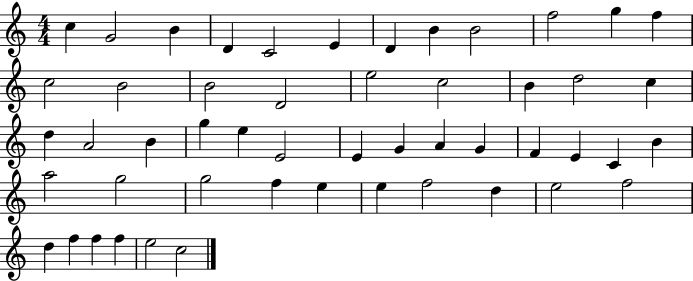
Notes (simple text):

C5/q G4/h B4/q D4/q C4/h E4/q D4/q B4/q B4/h F5/h G5/q F5/q C5/h B4/h B4/h D4/h E5/h C5/h B4/q D5/h C5/q D5/q A4/h B4/q G5/q E5/q E4/h E4/q G4/q A4/q G4/q F4/q E4/q C4/q B4/q A5/h G5/h G5/h F5/q E5/q E5/q F5/h D5/q E5/h F5/h D5/q F5/q F5/q F5/q E5/h C5/h